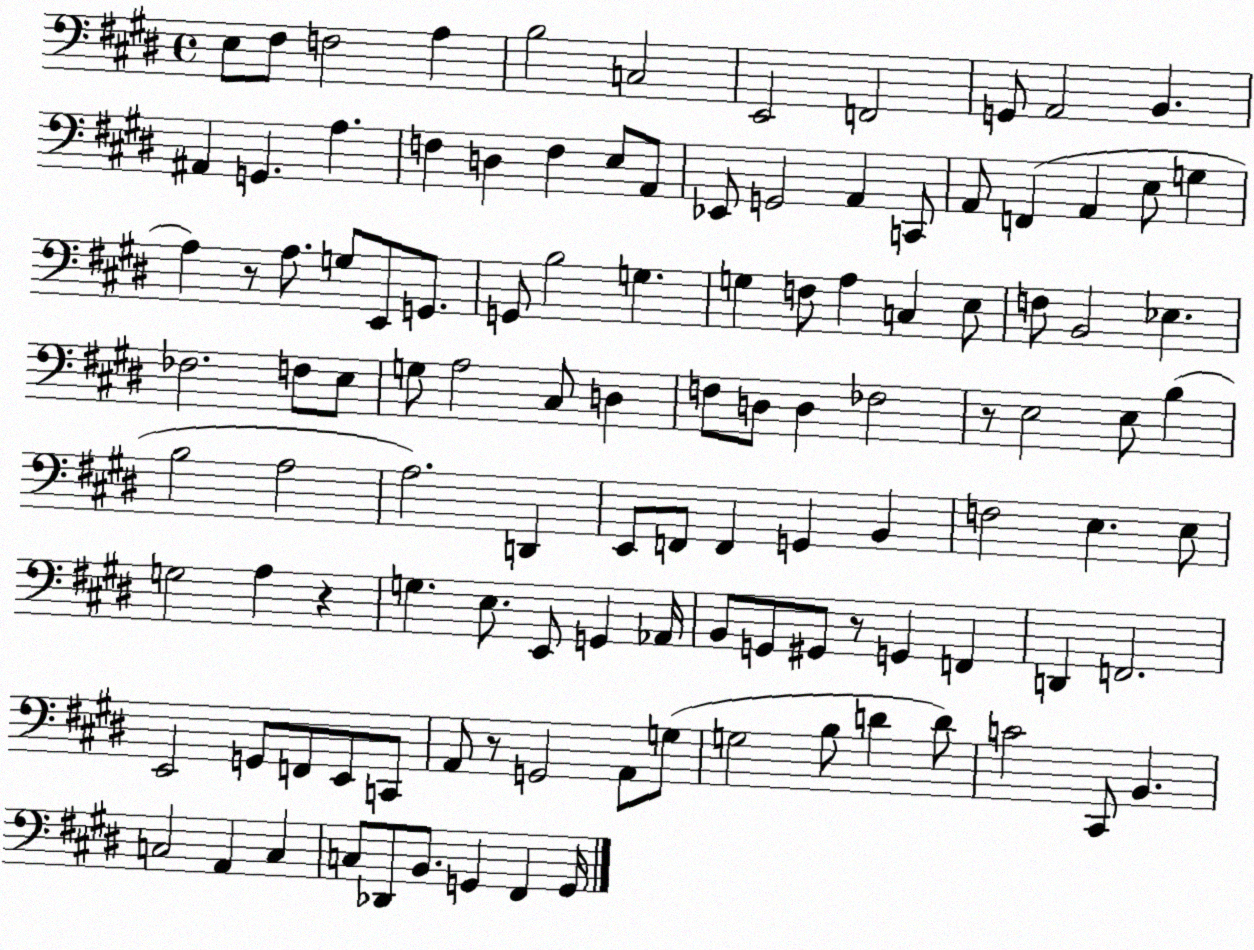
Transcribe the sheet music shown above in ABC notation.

X:1
T:
M:C
L:1/8
K:E clef=bass
E, F, =F,4 A,2 | B,4 =C,4 | E,,4 =F,,4 | =G,, A,,4 B,,3 |
^A,,2 =G,,3 =A,3 | =F,2 =D,2 =F,2 E, A,, | _E,, =G,,4 A,,2 =C,, | A,, (=F,,2 A,,2 E, =G,2 |
A,2) z A,3/2 =G, E,, =G,,3/2 | =G,, B,4 =G,3 | =G,2 =F, A,2 =C,2 E, | =F, B,,4 _E,3 |
_F,6 =F, E, | =G, A,4 C, =D,2 | =F, =D, =D,2 _F,4 | z E,4 E, (B,2 |
B,4 A,4 | A,6) =D,,2 | E,, =F,, =F,,2 =G,,2 B,,2 | =F,4 E,3 E, |
=G,4 A,2 z2 | =G,3 E,3/2 E,, =G,,2 _A,,/2 | B,, =G,, ^G,, z =G,,2 =F,,2 | =D,,2 =F,,6 |
E,,4 =G,, =F,, E,, =C,, | A,, z =G,,4 A,, (=G, | =G,4 B, =D2 =D) | =C4 ^C,, B,,3 |
=C,4 A,,2 =C,2 | =C, _D,, B,,3/2 =G,,2 F,,2 =G,,/2 |]